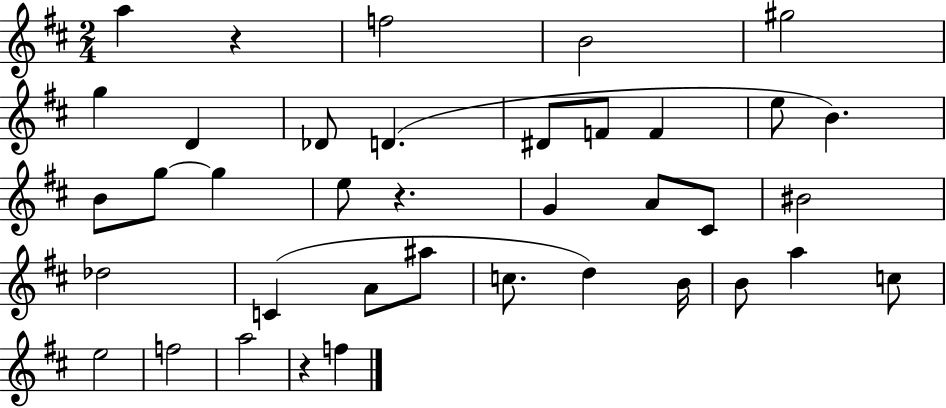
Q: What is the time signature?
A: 2/4